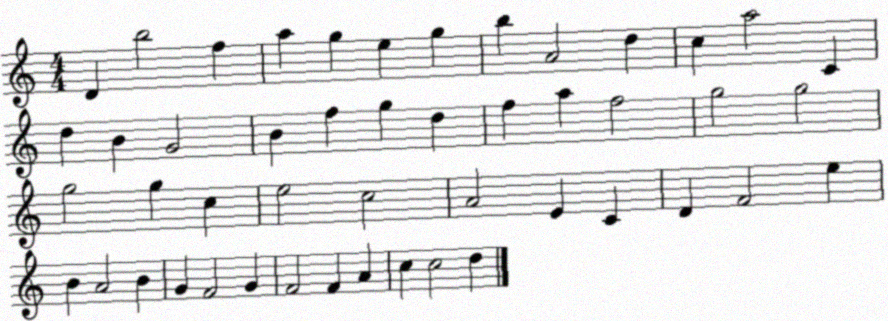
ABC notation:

X:1
T:
M:4/4
L:1/8
K:C
D2 b4 f2 | a2 g2 e2 g2 | b2 A4 d2 | c2 a4 C2 |
d2 B2 G4 | B2 f2 g2 d2 | f2 a2 f4 | g4 g4 |
g4 g2 c2 | e4 c4 | A4 E2 C2 | D2 F4 e2 |
B2 A4 B2 | G2 F4 G2 | F4 F2 A2 | c2 c4 d2 |]